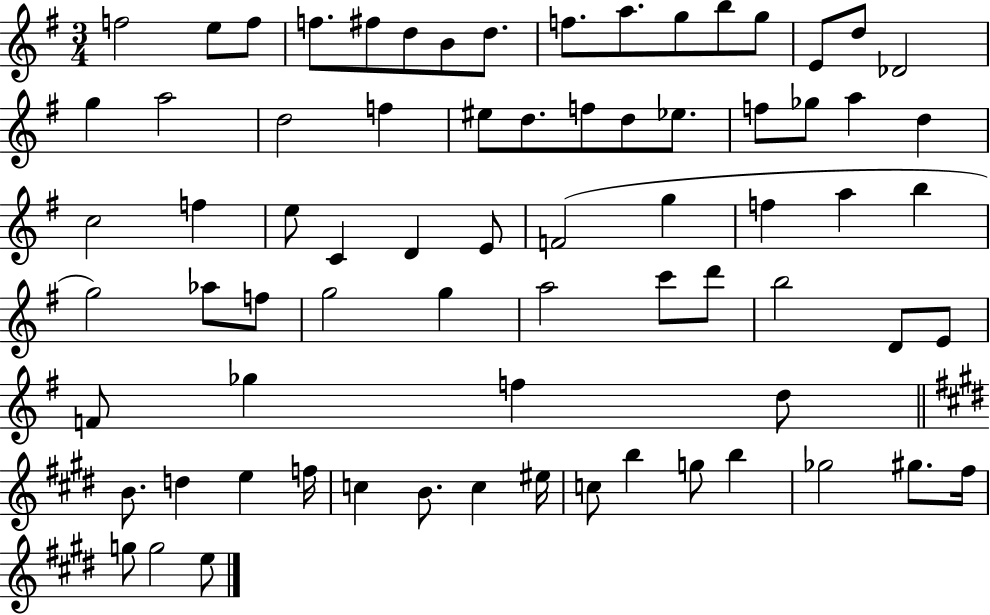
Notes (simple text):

F5/h E5/e F5/e F5/e. F#5/e D5/e B4/e D5/e. F5/e. A5/e. G5/e B5/e G5/e E4/e D5/e Db4/h G5/q A5/h D5/h F5/q E#5/e D5/e. F5/e D5/e Eb5/e. F5/e Gb5/e A5/q D5/q C5/h F5/q E5/e C4/q D4/q E4/e F4/h G5/q F5/q A5/q B5/q G5/h Ab5/e F5/e G5/h G5/q A5/h C6/e D6/e B5/h D4/e E4/e F4/e Gb5/q F5/q D5/e B4/e. D5/q E5/q F5/s C5/q B4/e. C5/q E#5/s C5/e B5/q G5/e B5/q Gb5/h G#5/e. F#5/s G5/e G5/h E5/e